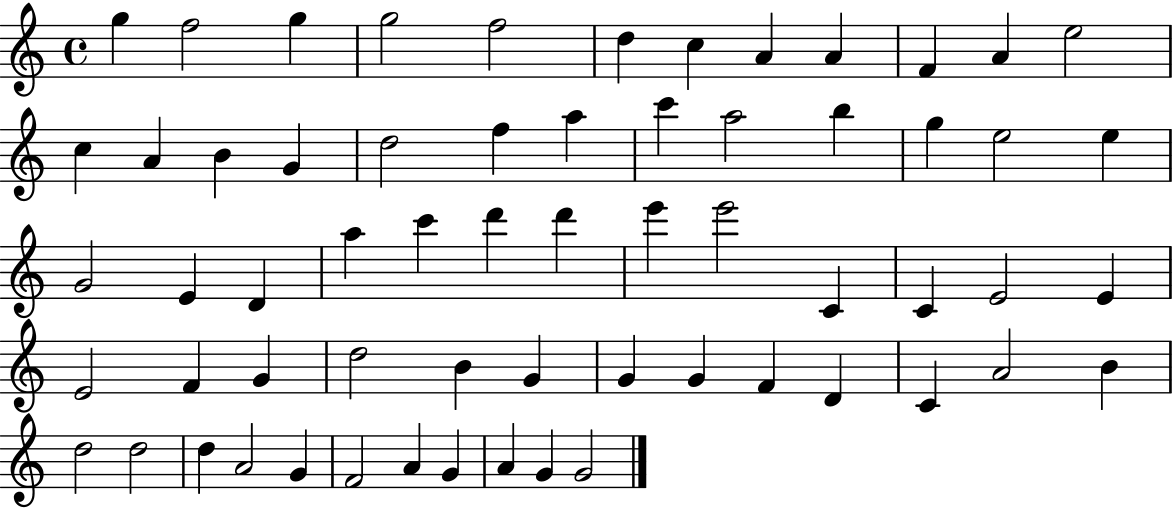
{
  \clef treble
  \time 4/4
  \defaultTimeSignature
  \key c \major
  g''4 f''2 g''4 | g''2 f''2 | d''4 c''4 a'4 a'4 | f'4 a'4 e''2 | \break c''4 a'4 b'4 g'4 | d''2 f''4 a''4 | c'''4 a''2 b''4 | g''4 e''2 e''4 | \break g'2 e'4 d'4 | a''4 c'''4 d'''4 d'''4 | e'''4 e'''2 c'4 | c'4 e'2 e'4 | \break e'2 f'4 g'4 | d''2 b'4 g'4 | g'4 g'4 f'4 d'4 | c'4 a'2 b'4 | \break d''2 d''2 | d''4 a'2 g'4 | f'2 a'4 g'4 | a'4 g'4 g'2 | \break \bar "|."
}